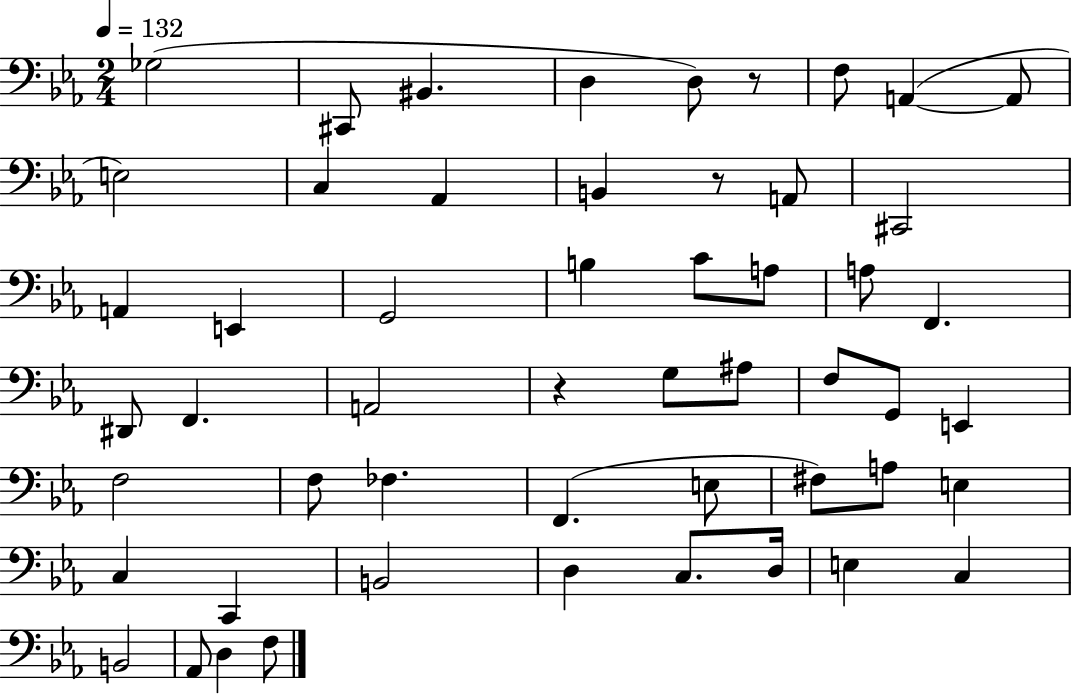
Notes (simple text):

Gb3/h C#2/e B#2/q. D3/q D3/e R/e F3/e A2/q A2/e E3/h C3/q Ab2/q B2/q R/e A2/e C#2/h A2/q E2/q G2/h B3/q C4/e A3/e A3/e F2/q. D#2/e F2/q. A2/h R/q G3/e A#3/e F3/e G2/e E2/q F3/h F3/e Fb3/q. F2/q. E3/e F#3/e A3/e E3/q C3/q C2/q B2/h D3/q C3/e. D3/s E3/q C3/q B2/h Ab2/e D3/q F3/e